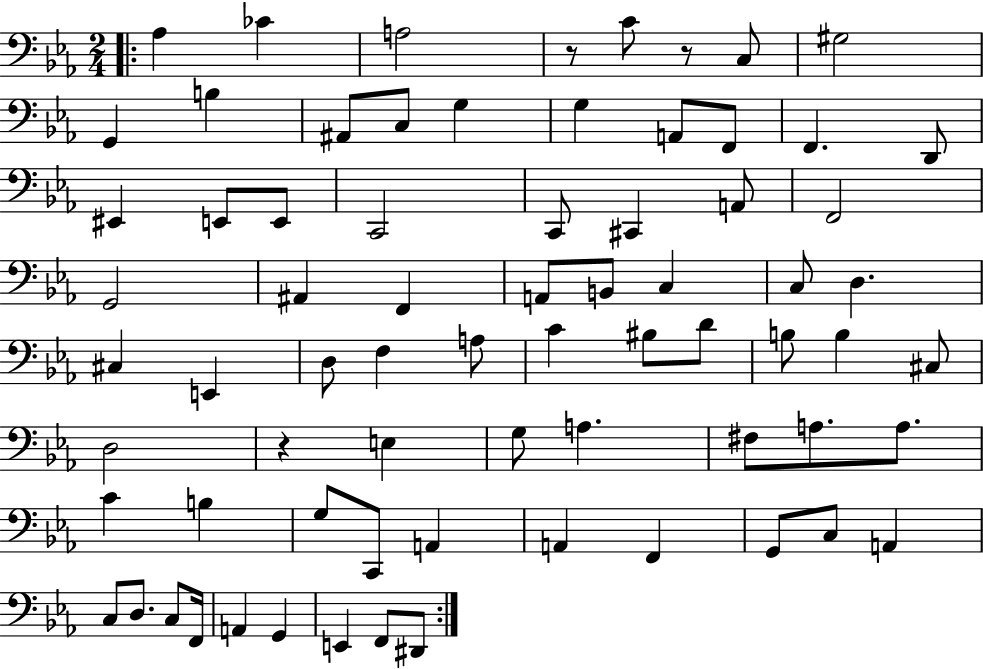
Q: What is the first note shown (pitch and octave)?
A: Ab3